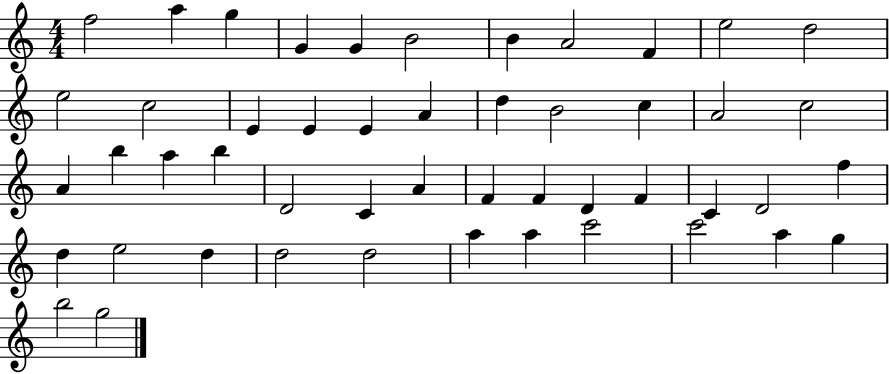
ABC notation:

X:1
T:
M:4/4
L:1/8
K:C
f4 a2 g2 | G2 G2 B4 | B2 A4 F2 | e4 d4 |
e4 c4 | E2 E2 E2 A2 | d2 B4 c2 | A4 c4 |
A2 b2 a2 b2 | D4 C2 A2 | F2 F2 D2 F2 | C2 D4 f2 |
d2 e4 d2 | d4 d4 | a2 a2 c'4 | c'4 a2 g2 |
b4 g4 |]